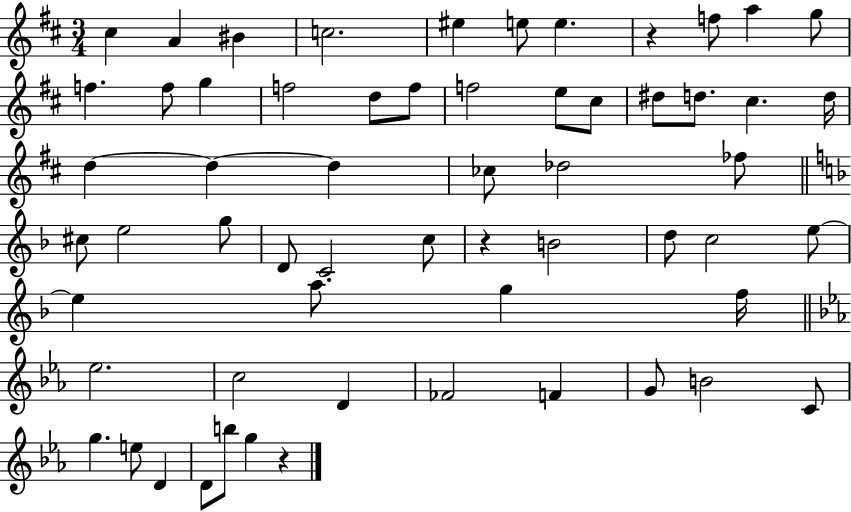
C#5/q A4/q B#4/q C5/h. E#5/q E5/e E5/q. R/q F5/e A5/q G5/e F5/q. F5/e G5/q F5/h D5/e F5/e F5/h E5/e C#5/e D#5/e D5/e. C#5/q. D5/s D5/q D5/q D5/q Cb5/e Db5/h Fb5/e C#5/e E5/h G5/e D4/e C4/h C5/e R/q B4/h D5/e C5/h E5/e E5/q A5/e. G5/q F5/s Eb5/h. C5/h D4/q Fb4/h F4/q G4/e B4/h C4/e G5/q. E5/e D4/q D4/e B5/e G5/q R/q